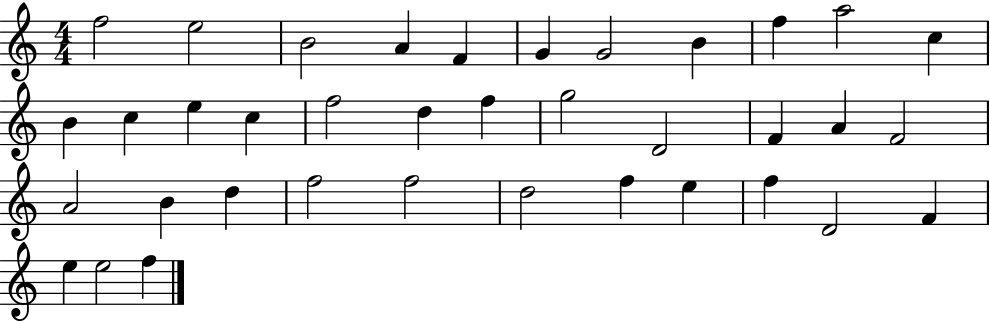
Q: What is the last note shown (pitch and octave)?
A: F5